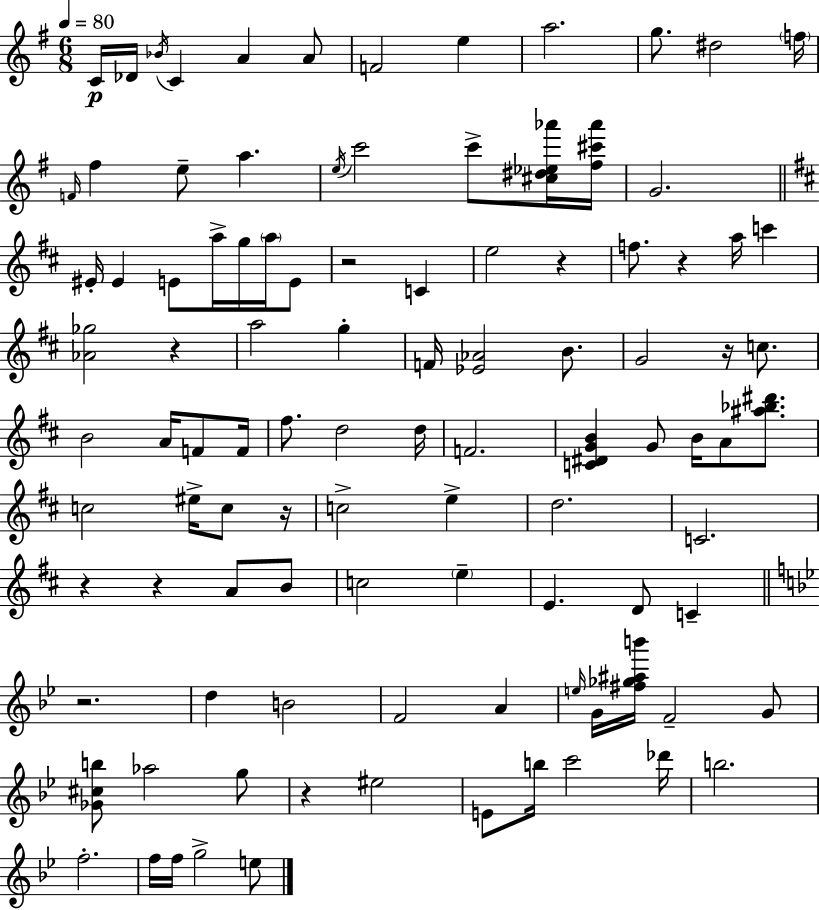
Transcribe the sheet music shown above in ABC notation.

X:1
T:
M:6/8
L:1/8
Q:1/4=80
K:Em
!p!C/2 _D/2 {/_B/2} C2 A2 A | =F4 e2 | a6 | g3/2 ^d4 =f/2 |
{=F/2} ^f2 !tenuto!e a3 | {/e/2} c'4 !accent!c' [^c^d_e_a']/2 [f^c'_a']/2 | G6 ||
K:D
.^E/2 ^E2 =E !accent!a/2 g/2 a/2 =E | z4 =C2 | e4 z2 | =f3/2 z2 a/2 =c'2 |
[_A_g]4 z2 | a4 .g2 | =F/2 [_E_A]4 B3/2 | G4 z/2 =c3/2 |
B4 A/2 =F =F/2 | f3/2 d4 d/2 | =F6 | [=C^DGB]2 G B/2 A [^a_b^d']3/2 |
=c4 !accent!^e/2 =c z/2 | !accent!=c4 !accent!e2 | d6 | =C6 |
z2 z2 A B | =c4 !tenuto!e2 | E3 D !tenuto!=C2 ||
K:Gm
z6 | d2 =B4 | F4 A2 | {=e/2} G/2 [^f_g^a=b']/2 !tenuto!=F4 =G |
[_G^c=b] _a4 =g | z2 ^e4 | =E =b/2 c'4 _d'/2 | =b6 |
.f6 | f/2 f/2 !accent!g4 =e |]